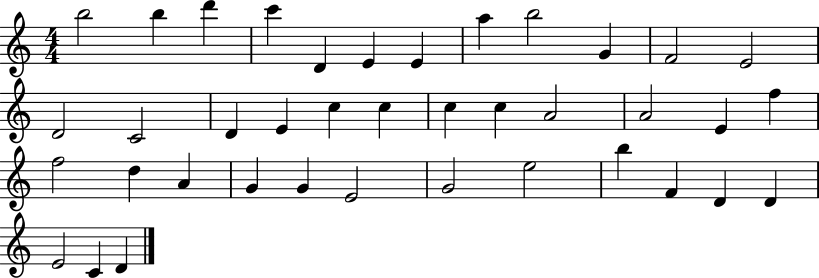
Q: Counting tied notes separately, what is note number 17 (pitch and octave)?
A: C5